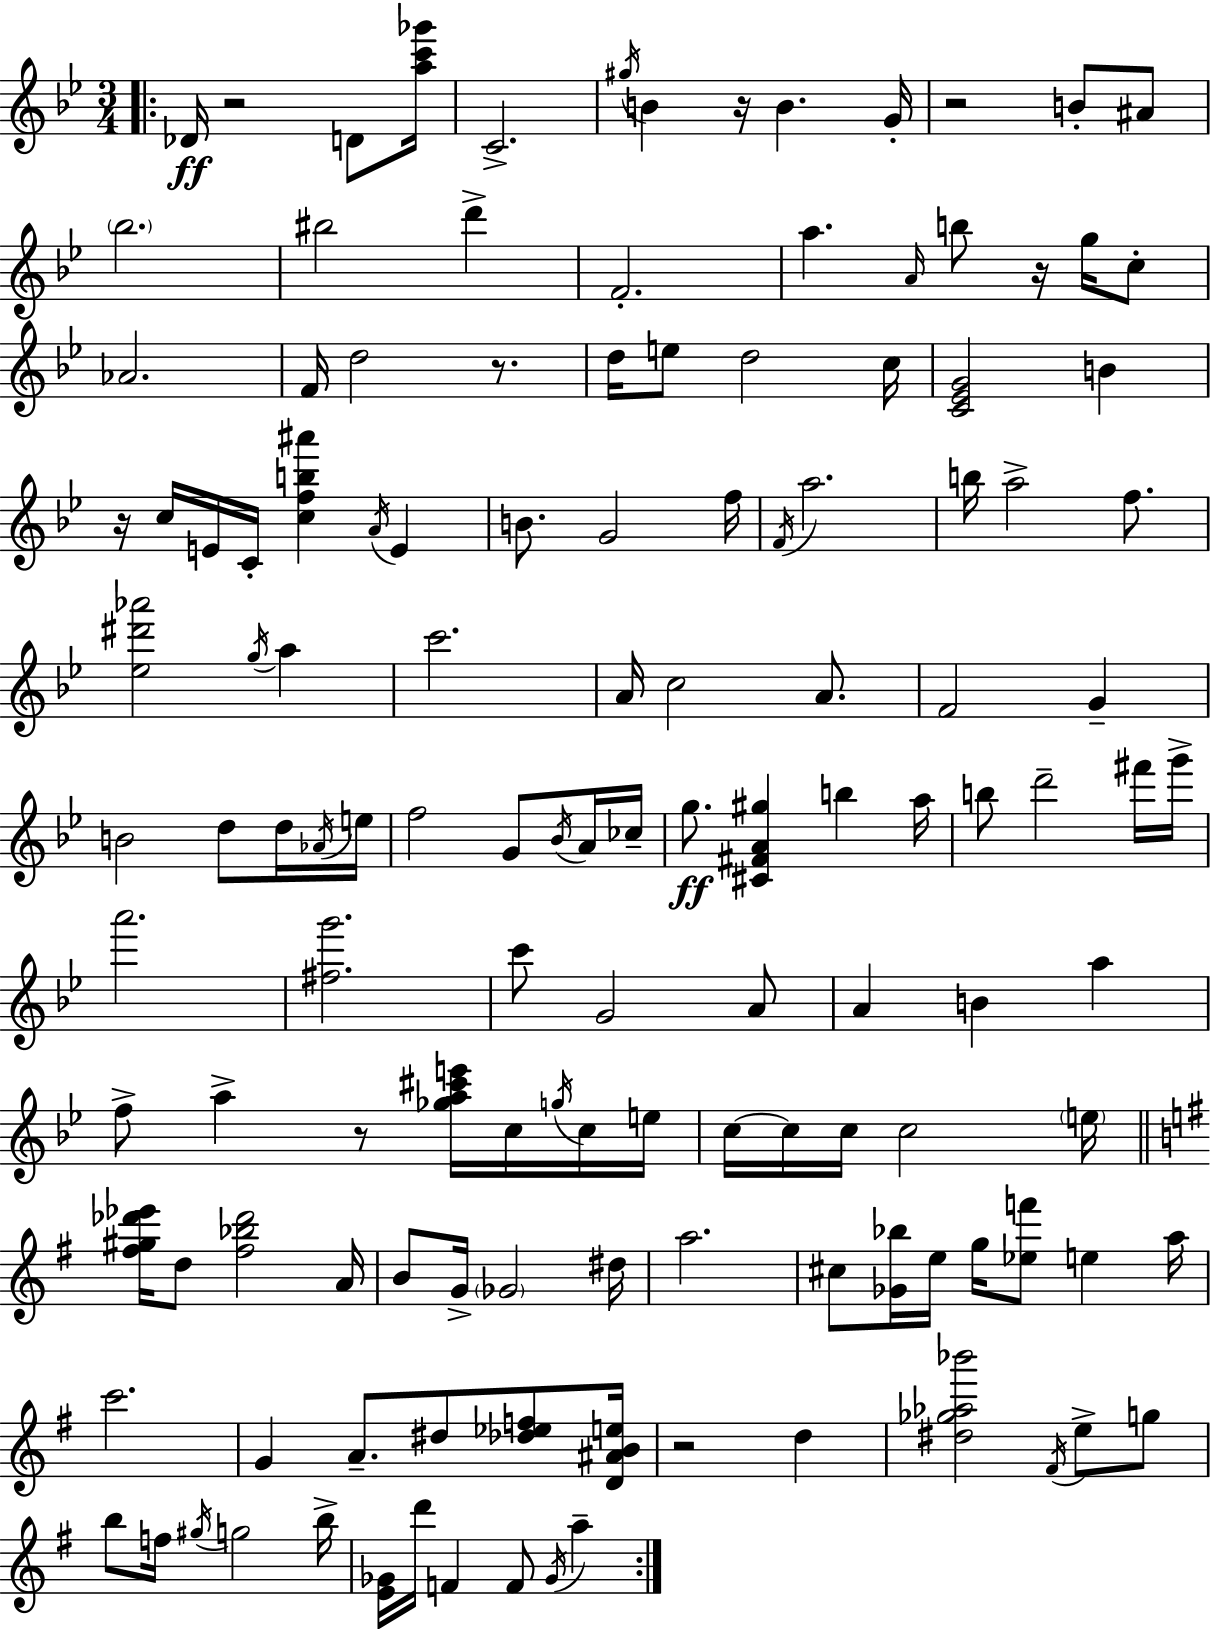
X:1
T:
M:3/4
L:1/8
K:Gm
|: !ff!_D/2 z4 =D [ac'_g']/2 | !accent!C6 | {/^g/2} =B2 z/2 =B3 .=G/2 | z4 .=B ^A |
b6 | ^b4 !accent!d'2 | .F6 | a3 {A/2} =b z/2 g/2 .c |
_A6 | F/2 d4 z3/2 | d/2 =e d4 c/2 | [CEG]4 =B2 |
z/2 c/2 =E/2 .C/2 [cf=b^a']2 {/=A/2} =E2 | =B3/2 G4 f/2 | {/F/2} a6 | =b/2 !accent!a4 f3/2 |
[e^d'_a']4 {/g/2} =a2 | c'6 | A/2 c4 A3/2 | F4 !tenuto!G2 |
=B4 d d/2 {/_A/2} =e/2 | f4 G {/B/2} A/2 !tenuto!_c/2 | !ff!g3/2 [^C^FA^g]2 =b2 a/2 | =b !tenuto!d'4 ^f'/2 !accent!g'/2 |
a'6 | [^fg']6 | c' G4 A | A2 =B2 a2 |
!accent!f !accent!a2 z [_ga^c'=e']/2 =c/2 {/=g/2} =c/2 =e/2 | c/2- c/2 c/2 c4 =e/2 ||
K:Em
[f^g_d'_e']/2 =d [f_b_d']4 A/2 | B !accent!G/2 _G4 ^d/2 | a6 | ^c [_G_b]/2 e/2 =g/2 [_e=f'] =e2 a/2 |
c'6 | G2 !tenuto!A3/2 ^d [_d_e=f] [=D^AB=e]/2 | z4 d2 | [^d_g_a_b']4 {/F/2} !accent!e =g |
b =f/2 {/^g/2} =g4 !accent!b/2 | [E_G]/2 d'/2 =F2 =F {/_G/2} !tenuto!a2 :|